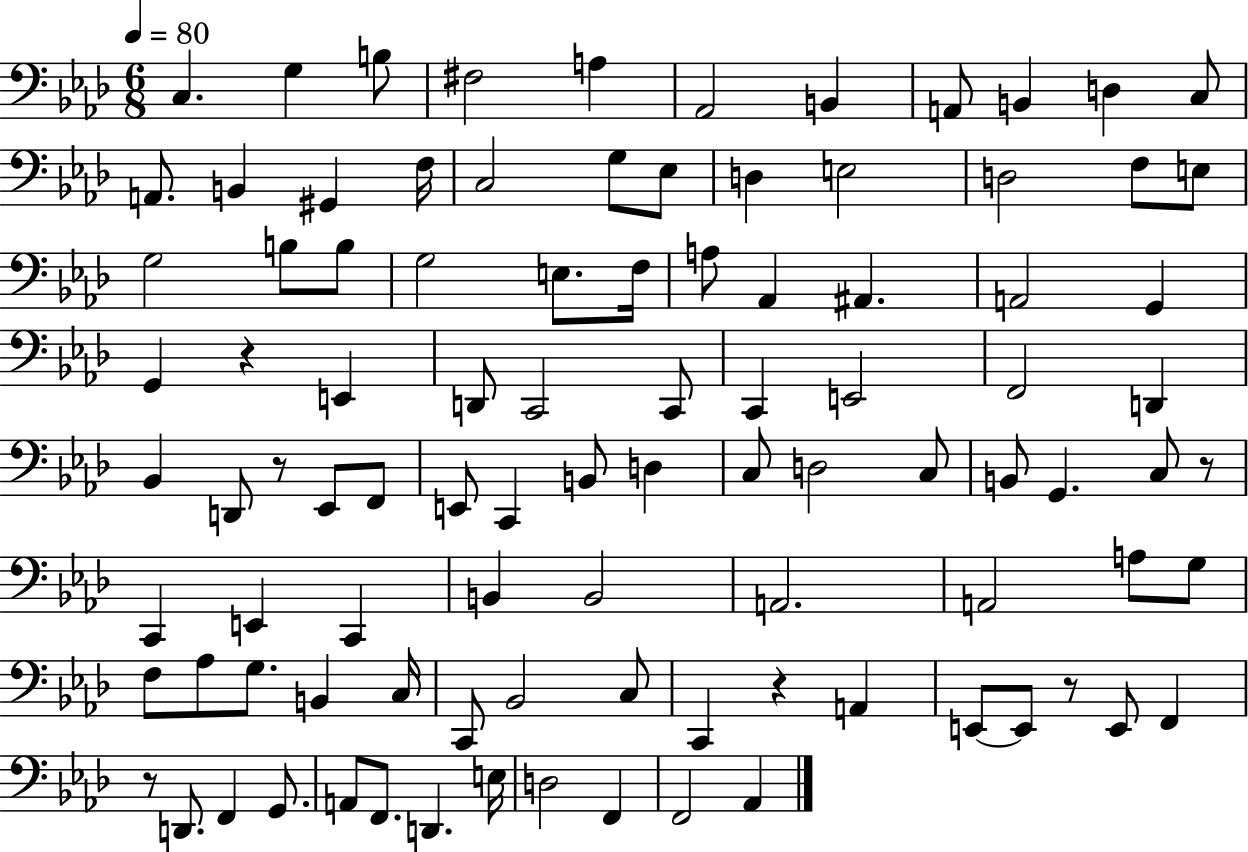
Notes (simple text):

C3/q. G3/q B3/e F#3/h A3/q Ab2/h B2/q A2/e B2/q D3/q C3/e A2/e. B2/q G#2/q F3/s C3/h G3/e Eb3/e D3/q E3/h D3/h F3/e E3/e G3/h B3/e B3/e G3/h E3/e. F3/s A3/e Ab2/q A#2/q. A2/h G2/q G2/q R/q E2/q D2/e C2/h C2/e C2/q E2/h F2/h D2/q Bb2/q D2/e R/e Eb2/e F2/e E2/e C2/q B2/e D3/q C3/e D3/h C3/e B2/e G2/q. C3/e R/e C2/q E2/q C2/q B2/q B2/h A2/h. A2/h A3/e G3/e F3/e Ab3/e G3/e. B2/q C3/s C2/e Bb2/h C3/e C2/q R/q A2/q E2/e E2/e R/e E2/e F2/q R/e D2/e. F2/q G2/e. A2/e F2/e. D2/q. E3/s D3/h F2/q F2/h Ab2/q